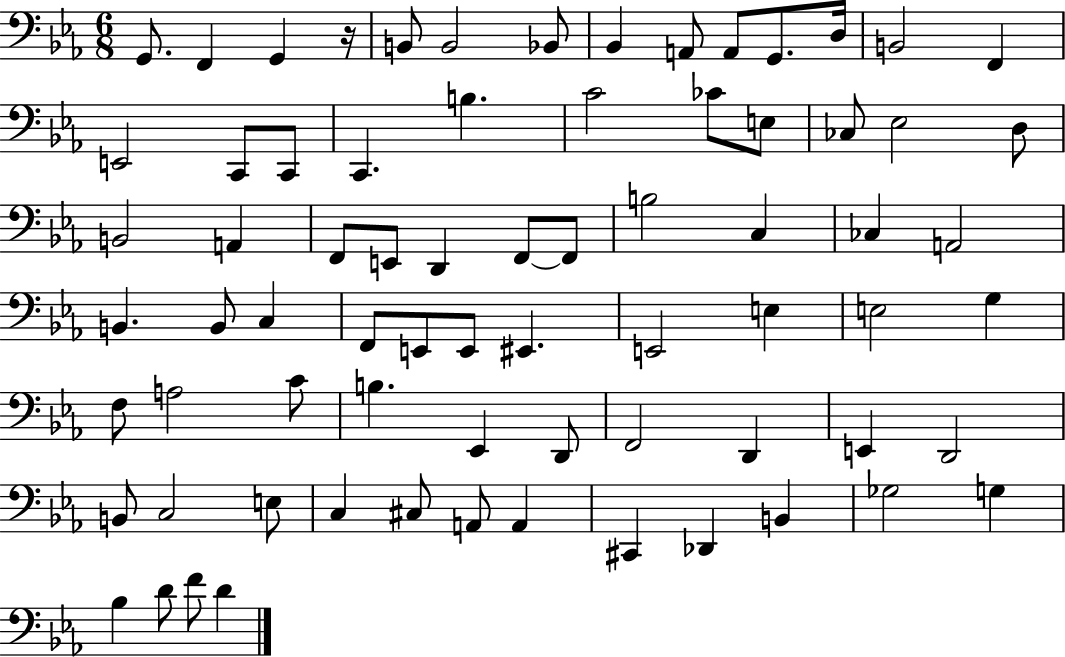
G2/e. F2/q G2/q R/s B2/e B2/h Bb2/e Bb2/q A2/e A2/e G2/e. D3/s B2/h F2/q E2/h C2/e C2/e C2/q. B3/q. C4/h Cb4/e E3/e Cb3/e Eb3/h D3/e B2/h A2/q F2/e E2/e D2/q F2/e F2/e B3/h C3/q Cb3/q A2/h B2/q. B2/e C3/q F2/e E2/e E2/e E#2/q. E2/h E3/q E3/h G3/q F3/e A3/h C4/e B3/q. Eb2/q D2/e F2/h D2/q E2/q D2/h B2/e C3/h E3/e C3/q C#3/e A2/e A2/q C#2/q Db2/q B2/q Gb3/h G3/q Bb3/q D4/e F4/e D4/q